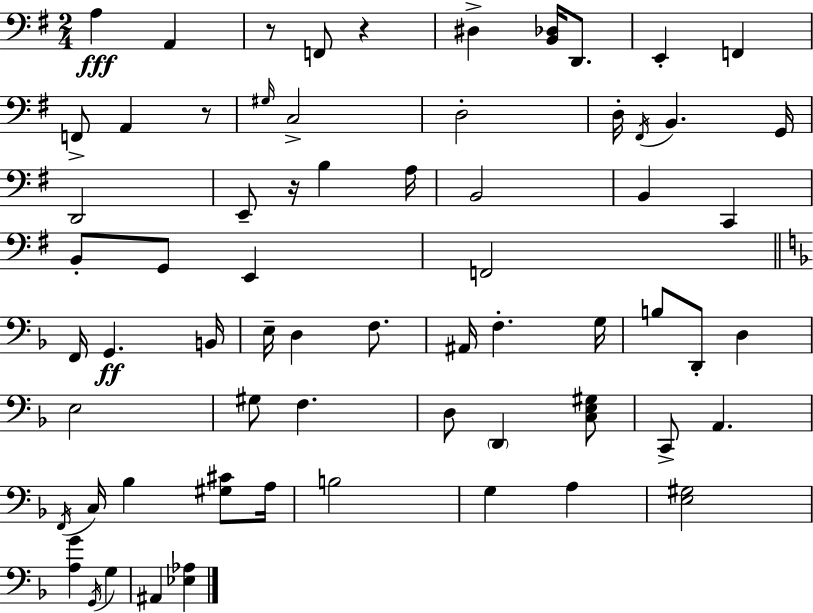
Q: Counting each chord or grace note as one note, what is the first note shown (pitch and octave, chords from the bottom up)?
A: A3